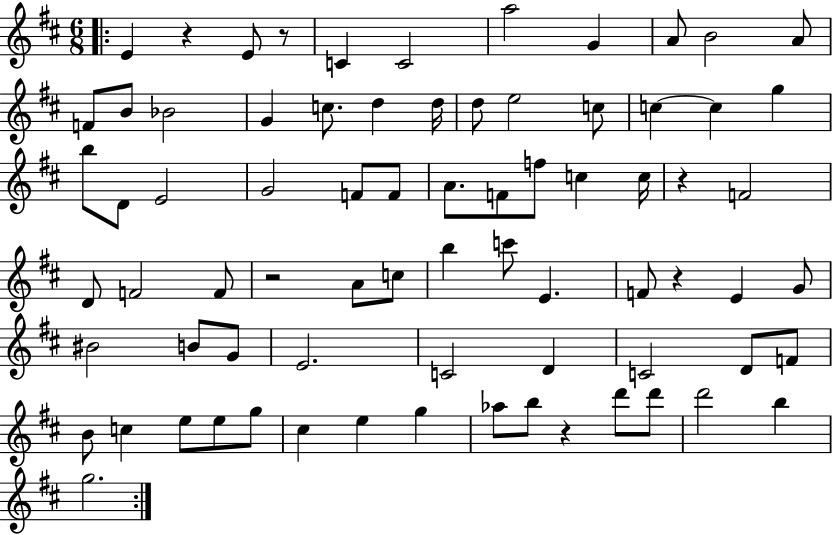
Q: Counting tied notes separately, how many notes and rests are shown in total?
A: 75